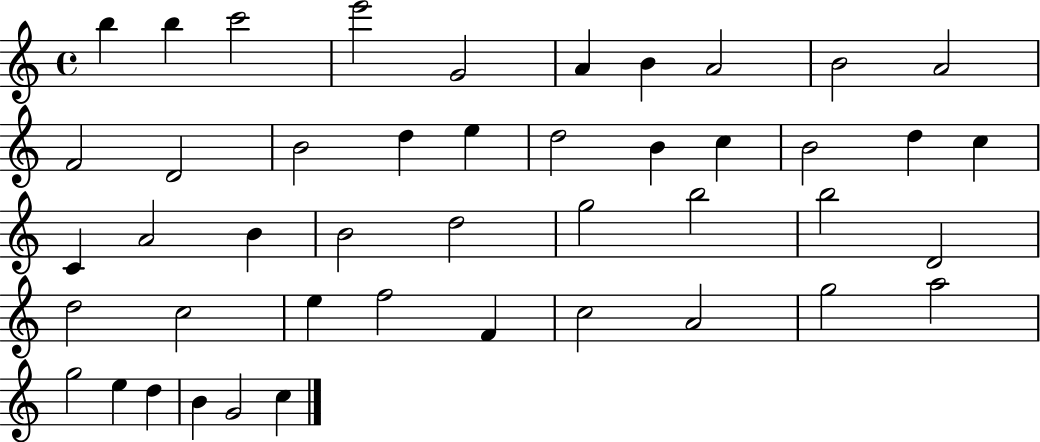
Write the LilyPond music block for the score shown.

{
  \clef treble
  \time 4/4
  \defaultTimeSignature
  \key c \major
  b''4 b''4 c'''2 | e'''2 g'2 | a'4 b'4 a'2 | b'2 a'2 | \break f'2 d'2 | b'2 d''4 e''4 | d''2 b'4 c''4 | b'2 d''4 c''4 | \break c'4 a'2 b'4 | b'2 d''2 | g''2 b''2 | b''2 d'2 | \break d''2 c''2 | e''4 f''2 f'4 | c''2 a'2 | g''2 a''2 | \break g''2 e''4 d''4 | b'4 g'2 c''4 | \bar "|."
}